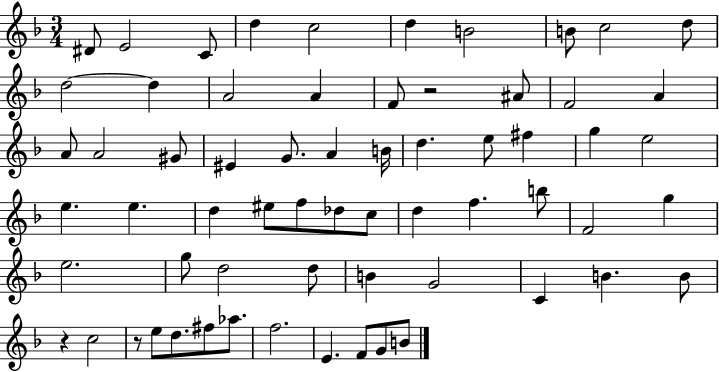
D#4/e E4/h C4/e D5/q C5/h D5/q B4/h B4/e C5/h D5/e D5/h D5/q A4/h A4/q F4/e R/h A#4/e F4/h A4/q A4/e A4/h G#4/e E#4/q G4/e. A4/q B4/s D5/q. E5/e F#5/q G5/q E5/h E5/q. E5/q. D5/q E#5/e F5/e Db5/e C5/e D5/q F5/q. B5/e F4/h G5/q E5/h. G5/e D5/h D5/e B4/q G4/h C4/q B4/q. B4/e R/q C5/h R/e E5/e D5/e. F#5/e Ab5/e. F5/h. E4/q. F4/e G4/e B4/e